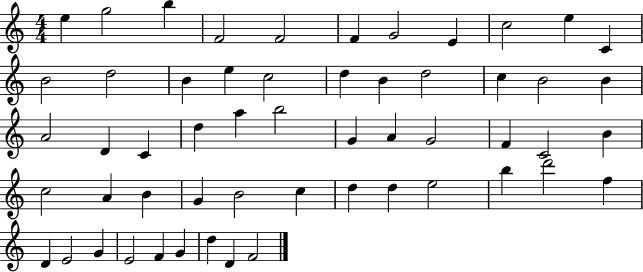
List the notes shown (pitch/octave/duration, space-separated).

E5/q G5/h B5/q F4/h F4/h F4/q G4/h E4/q C5/h E5/q C4/q B4/h D5/h B4/q E5/q C5/h D5/q B4/q D5/h C5/q B4/h B4/q A4/h D4/q C4/q D5/q A5/q B5/h G4/q A4/q G4/h F4/q C4/h B4/q C5/h A4/q B4/q G4/q B4/h C5/q D5/q D5/q E5/h B5/q D6/h F5/q D4/q E4/h G4/q E4/h F4/q G4/q D5/q D4/q F4/h